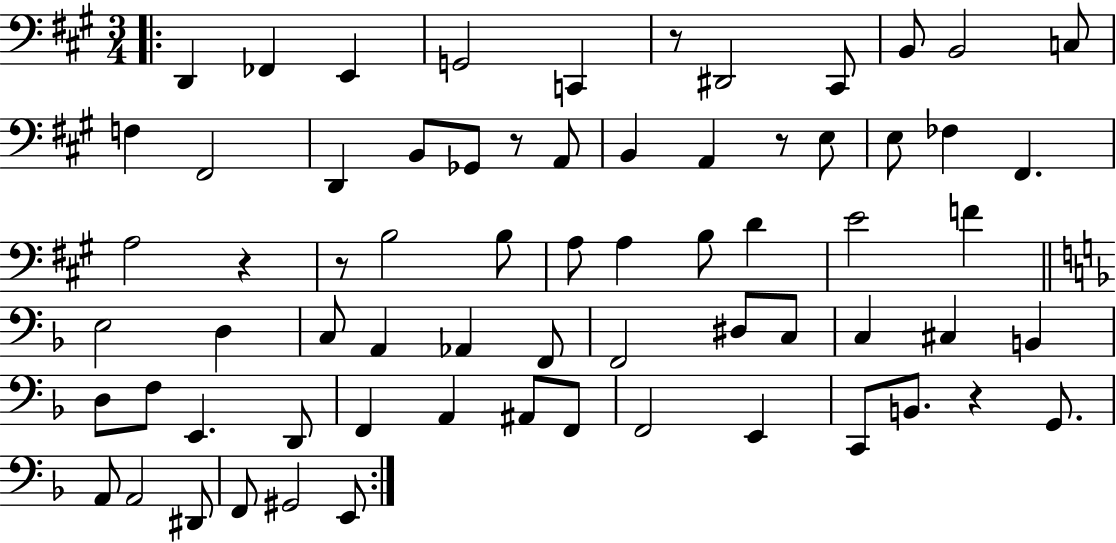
{
  \clef bass
  \numericTimeSignature
  \time 3/4
  \key a \major
  \repeat volta 2 { \bar ".|:" d,4 fes,4 e,4 | g,2 c,4 | r8 dis,2 cis,8 | b,8 b,2 c8 | \break f4 fis,2 | d,4 b,8 ges,8 r8 a,8 | b,4 a,4 r8 e8 | e8 fes4 fis,4. | \break a2 r4 | r8 b2 b8 | a8 a4 b8 d'4 | e'2 f'4 | \break \bar "||" \break \key f \major e2 d4 | c8 a,4 aes,4 f,8 | f,2 dis8 c8 | c4 cis4 b,4 | \break d8 f8 e,4. d,8 | f,4 a,4 ais,8 f,8 | f,2 e,4 | c,8 b,8. r4 g,8. | \break a,8 a,2 dis,8 | f,8 gis,2 e,8 | }
}